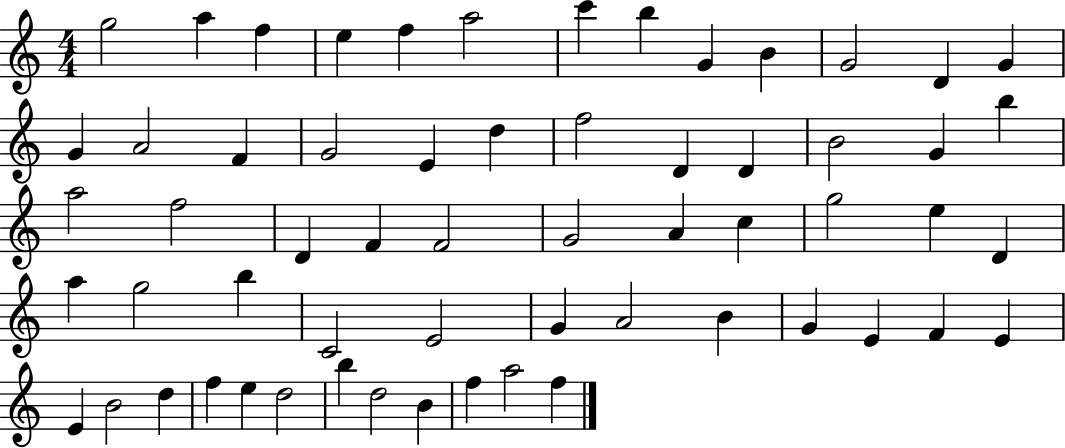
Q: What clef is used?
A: treble